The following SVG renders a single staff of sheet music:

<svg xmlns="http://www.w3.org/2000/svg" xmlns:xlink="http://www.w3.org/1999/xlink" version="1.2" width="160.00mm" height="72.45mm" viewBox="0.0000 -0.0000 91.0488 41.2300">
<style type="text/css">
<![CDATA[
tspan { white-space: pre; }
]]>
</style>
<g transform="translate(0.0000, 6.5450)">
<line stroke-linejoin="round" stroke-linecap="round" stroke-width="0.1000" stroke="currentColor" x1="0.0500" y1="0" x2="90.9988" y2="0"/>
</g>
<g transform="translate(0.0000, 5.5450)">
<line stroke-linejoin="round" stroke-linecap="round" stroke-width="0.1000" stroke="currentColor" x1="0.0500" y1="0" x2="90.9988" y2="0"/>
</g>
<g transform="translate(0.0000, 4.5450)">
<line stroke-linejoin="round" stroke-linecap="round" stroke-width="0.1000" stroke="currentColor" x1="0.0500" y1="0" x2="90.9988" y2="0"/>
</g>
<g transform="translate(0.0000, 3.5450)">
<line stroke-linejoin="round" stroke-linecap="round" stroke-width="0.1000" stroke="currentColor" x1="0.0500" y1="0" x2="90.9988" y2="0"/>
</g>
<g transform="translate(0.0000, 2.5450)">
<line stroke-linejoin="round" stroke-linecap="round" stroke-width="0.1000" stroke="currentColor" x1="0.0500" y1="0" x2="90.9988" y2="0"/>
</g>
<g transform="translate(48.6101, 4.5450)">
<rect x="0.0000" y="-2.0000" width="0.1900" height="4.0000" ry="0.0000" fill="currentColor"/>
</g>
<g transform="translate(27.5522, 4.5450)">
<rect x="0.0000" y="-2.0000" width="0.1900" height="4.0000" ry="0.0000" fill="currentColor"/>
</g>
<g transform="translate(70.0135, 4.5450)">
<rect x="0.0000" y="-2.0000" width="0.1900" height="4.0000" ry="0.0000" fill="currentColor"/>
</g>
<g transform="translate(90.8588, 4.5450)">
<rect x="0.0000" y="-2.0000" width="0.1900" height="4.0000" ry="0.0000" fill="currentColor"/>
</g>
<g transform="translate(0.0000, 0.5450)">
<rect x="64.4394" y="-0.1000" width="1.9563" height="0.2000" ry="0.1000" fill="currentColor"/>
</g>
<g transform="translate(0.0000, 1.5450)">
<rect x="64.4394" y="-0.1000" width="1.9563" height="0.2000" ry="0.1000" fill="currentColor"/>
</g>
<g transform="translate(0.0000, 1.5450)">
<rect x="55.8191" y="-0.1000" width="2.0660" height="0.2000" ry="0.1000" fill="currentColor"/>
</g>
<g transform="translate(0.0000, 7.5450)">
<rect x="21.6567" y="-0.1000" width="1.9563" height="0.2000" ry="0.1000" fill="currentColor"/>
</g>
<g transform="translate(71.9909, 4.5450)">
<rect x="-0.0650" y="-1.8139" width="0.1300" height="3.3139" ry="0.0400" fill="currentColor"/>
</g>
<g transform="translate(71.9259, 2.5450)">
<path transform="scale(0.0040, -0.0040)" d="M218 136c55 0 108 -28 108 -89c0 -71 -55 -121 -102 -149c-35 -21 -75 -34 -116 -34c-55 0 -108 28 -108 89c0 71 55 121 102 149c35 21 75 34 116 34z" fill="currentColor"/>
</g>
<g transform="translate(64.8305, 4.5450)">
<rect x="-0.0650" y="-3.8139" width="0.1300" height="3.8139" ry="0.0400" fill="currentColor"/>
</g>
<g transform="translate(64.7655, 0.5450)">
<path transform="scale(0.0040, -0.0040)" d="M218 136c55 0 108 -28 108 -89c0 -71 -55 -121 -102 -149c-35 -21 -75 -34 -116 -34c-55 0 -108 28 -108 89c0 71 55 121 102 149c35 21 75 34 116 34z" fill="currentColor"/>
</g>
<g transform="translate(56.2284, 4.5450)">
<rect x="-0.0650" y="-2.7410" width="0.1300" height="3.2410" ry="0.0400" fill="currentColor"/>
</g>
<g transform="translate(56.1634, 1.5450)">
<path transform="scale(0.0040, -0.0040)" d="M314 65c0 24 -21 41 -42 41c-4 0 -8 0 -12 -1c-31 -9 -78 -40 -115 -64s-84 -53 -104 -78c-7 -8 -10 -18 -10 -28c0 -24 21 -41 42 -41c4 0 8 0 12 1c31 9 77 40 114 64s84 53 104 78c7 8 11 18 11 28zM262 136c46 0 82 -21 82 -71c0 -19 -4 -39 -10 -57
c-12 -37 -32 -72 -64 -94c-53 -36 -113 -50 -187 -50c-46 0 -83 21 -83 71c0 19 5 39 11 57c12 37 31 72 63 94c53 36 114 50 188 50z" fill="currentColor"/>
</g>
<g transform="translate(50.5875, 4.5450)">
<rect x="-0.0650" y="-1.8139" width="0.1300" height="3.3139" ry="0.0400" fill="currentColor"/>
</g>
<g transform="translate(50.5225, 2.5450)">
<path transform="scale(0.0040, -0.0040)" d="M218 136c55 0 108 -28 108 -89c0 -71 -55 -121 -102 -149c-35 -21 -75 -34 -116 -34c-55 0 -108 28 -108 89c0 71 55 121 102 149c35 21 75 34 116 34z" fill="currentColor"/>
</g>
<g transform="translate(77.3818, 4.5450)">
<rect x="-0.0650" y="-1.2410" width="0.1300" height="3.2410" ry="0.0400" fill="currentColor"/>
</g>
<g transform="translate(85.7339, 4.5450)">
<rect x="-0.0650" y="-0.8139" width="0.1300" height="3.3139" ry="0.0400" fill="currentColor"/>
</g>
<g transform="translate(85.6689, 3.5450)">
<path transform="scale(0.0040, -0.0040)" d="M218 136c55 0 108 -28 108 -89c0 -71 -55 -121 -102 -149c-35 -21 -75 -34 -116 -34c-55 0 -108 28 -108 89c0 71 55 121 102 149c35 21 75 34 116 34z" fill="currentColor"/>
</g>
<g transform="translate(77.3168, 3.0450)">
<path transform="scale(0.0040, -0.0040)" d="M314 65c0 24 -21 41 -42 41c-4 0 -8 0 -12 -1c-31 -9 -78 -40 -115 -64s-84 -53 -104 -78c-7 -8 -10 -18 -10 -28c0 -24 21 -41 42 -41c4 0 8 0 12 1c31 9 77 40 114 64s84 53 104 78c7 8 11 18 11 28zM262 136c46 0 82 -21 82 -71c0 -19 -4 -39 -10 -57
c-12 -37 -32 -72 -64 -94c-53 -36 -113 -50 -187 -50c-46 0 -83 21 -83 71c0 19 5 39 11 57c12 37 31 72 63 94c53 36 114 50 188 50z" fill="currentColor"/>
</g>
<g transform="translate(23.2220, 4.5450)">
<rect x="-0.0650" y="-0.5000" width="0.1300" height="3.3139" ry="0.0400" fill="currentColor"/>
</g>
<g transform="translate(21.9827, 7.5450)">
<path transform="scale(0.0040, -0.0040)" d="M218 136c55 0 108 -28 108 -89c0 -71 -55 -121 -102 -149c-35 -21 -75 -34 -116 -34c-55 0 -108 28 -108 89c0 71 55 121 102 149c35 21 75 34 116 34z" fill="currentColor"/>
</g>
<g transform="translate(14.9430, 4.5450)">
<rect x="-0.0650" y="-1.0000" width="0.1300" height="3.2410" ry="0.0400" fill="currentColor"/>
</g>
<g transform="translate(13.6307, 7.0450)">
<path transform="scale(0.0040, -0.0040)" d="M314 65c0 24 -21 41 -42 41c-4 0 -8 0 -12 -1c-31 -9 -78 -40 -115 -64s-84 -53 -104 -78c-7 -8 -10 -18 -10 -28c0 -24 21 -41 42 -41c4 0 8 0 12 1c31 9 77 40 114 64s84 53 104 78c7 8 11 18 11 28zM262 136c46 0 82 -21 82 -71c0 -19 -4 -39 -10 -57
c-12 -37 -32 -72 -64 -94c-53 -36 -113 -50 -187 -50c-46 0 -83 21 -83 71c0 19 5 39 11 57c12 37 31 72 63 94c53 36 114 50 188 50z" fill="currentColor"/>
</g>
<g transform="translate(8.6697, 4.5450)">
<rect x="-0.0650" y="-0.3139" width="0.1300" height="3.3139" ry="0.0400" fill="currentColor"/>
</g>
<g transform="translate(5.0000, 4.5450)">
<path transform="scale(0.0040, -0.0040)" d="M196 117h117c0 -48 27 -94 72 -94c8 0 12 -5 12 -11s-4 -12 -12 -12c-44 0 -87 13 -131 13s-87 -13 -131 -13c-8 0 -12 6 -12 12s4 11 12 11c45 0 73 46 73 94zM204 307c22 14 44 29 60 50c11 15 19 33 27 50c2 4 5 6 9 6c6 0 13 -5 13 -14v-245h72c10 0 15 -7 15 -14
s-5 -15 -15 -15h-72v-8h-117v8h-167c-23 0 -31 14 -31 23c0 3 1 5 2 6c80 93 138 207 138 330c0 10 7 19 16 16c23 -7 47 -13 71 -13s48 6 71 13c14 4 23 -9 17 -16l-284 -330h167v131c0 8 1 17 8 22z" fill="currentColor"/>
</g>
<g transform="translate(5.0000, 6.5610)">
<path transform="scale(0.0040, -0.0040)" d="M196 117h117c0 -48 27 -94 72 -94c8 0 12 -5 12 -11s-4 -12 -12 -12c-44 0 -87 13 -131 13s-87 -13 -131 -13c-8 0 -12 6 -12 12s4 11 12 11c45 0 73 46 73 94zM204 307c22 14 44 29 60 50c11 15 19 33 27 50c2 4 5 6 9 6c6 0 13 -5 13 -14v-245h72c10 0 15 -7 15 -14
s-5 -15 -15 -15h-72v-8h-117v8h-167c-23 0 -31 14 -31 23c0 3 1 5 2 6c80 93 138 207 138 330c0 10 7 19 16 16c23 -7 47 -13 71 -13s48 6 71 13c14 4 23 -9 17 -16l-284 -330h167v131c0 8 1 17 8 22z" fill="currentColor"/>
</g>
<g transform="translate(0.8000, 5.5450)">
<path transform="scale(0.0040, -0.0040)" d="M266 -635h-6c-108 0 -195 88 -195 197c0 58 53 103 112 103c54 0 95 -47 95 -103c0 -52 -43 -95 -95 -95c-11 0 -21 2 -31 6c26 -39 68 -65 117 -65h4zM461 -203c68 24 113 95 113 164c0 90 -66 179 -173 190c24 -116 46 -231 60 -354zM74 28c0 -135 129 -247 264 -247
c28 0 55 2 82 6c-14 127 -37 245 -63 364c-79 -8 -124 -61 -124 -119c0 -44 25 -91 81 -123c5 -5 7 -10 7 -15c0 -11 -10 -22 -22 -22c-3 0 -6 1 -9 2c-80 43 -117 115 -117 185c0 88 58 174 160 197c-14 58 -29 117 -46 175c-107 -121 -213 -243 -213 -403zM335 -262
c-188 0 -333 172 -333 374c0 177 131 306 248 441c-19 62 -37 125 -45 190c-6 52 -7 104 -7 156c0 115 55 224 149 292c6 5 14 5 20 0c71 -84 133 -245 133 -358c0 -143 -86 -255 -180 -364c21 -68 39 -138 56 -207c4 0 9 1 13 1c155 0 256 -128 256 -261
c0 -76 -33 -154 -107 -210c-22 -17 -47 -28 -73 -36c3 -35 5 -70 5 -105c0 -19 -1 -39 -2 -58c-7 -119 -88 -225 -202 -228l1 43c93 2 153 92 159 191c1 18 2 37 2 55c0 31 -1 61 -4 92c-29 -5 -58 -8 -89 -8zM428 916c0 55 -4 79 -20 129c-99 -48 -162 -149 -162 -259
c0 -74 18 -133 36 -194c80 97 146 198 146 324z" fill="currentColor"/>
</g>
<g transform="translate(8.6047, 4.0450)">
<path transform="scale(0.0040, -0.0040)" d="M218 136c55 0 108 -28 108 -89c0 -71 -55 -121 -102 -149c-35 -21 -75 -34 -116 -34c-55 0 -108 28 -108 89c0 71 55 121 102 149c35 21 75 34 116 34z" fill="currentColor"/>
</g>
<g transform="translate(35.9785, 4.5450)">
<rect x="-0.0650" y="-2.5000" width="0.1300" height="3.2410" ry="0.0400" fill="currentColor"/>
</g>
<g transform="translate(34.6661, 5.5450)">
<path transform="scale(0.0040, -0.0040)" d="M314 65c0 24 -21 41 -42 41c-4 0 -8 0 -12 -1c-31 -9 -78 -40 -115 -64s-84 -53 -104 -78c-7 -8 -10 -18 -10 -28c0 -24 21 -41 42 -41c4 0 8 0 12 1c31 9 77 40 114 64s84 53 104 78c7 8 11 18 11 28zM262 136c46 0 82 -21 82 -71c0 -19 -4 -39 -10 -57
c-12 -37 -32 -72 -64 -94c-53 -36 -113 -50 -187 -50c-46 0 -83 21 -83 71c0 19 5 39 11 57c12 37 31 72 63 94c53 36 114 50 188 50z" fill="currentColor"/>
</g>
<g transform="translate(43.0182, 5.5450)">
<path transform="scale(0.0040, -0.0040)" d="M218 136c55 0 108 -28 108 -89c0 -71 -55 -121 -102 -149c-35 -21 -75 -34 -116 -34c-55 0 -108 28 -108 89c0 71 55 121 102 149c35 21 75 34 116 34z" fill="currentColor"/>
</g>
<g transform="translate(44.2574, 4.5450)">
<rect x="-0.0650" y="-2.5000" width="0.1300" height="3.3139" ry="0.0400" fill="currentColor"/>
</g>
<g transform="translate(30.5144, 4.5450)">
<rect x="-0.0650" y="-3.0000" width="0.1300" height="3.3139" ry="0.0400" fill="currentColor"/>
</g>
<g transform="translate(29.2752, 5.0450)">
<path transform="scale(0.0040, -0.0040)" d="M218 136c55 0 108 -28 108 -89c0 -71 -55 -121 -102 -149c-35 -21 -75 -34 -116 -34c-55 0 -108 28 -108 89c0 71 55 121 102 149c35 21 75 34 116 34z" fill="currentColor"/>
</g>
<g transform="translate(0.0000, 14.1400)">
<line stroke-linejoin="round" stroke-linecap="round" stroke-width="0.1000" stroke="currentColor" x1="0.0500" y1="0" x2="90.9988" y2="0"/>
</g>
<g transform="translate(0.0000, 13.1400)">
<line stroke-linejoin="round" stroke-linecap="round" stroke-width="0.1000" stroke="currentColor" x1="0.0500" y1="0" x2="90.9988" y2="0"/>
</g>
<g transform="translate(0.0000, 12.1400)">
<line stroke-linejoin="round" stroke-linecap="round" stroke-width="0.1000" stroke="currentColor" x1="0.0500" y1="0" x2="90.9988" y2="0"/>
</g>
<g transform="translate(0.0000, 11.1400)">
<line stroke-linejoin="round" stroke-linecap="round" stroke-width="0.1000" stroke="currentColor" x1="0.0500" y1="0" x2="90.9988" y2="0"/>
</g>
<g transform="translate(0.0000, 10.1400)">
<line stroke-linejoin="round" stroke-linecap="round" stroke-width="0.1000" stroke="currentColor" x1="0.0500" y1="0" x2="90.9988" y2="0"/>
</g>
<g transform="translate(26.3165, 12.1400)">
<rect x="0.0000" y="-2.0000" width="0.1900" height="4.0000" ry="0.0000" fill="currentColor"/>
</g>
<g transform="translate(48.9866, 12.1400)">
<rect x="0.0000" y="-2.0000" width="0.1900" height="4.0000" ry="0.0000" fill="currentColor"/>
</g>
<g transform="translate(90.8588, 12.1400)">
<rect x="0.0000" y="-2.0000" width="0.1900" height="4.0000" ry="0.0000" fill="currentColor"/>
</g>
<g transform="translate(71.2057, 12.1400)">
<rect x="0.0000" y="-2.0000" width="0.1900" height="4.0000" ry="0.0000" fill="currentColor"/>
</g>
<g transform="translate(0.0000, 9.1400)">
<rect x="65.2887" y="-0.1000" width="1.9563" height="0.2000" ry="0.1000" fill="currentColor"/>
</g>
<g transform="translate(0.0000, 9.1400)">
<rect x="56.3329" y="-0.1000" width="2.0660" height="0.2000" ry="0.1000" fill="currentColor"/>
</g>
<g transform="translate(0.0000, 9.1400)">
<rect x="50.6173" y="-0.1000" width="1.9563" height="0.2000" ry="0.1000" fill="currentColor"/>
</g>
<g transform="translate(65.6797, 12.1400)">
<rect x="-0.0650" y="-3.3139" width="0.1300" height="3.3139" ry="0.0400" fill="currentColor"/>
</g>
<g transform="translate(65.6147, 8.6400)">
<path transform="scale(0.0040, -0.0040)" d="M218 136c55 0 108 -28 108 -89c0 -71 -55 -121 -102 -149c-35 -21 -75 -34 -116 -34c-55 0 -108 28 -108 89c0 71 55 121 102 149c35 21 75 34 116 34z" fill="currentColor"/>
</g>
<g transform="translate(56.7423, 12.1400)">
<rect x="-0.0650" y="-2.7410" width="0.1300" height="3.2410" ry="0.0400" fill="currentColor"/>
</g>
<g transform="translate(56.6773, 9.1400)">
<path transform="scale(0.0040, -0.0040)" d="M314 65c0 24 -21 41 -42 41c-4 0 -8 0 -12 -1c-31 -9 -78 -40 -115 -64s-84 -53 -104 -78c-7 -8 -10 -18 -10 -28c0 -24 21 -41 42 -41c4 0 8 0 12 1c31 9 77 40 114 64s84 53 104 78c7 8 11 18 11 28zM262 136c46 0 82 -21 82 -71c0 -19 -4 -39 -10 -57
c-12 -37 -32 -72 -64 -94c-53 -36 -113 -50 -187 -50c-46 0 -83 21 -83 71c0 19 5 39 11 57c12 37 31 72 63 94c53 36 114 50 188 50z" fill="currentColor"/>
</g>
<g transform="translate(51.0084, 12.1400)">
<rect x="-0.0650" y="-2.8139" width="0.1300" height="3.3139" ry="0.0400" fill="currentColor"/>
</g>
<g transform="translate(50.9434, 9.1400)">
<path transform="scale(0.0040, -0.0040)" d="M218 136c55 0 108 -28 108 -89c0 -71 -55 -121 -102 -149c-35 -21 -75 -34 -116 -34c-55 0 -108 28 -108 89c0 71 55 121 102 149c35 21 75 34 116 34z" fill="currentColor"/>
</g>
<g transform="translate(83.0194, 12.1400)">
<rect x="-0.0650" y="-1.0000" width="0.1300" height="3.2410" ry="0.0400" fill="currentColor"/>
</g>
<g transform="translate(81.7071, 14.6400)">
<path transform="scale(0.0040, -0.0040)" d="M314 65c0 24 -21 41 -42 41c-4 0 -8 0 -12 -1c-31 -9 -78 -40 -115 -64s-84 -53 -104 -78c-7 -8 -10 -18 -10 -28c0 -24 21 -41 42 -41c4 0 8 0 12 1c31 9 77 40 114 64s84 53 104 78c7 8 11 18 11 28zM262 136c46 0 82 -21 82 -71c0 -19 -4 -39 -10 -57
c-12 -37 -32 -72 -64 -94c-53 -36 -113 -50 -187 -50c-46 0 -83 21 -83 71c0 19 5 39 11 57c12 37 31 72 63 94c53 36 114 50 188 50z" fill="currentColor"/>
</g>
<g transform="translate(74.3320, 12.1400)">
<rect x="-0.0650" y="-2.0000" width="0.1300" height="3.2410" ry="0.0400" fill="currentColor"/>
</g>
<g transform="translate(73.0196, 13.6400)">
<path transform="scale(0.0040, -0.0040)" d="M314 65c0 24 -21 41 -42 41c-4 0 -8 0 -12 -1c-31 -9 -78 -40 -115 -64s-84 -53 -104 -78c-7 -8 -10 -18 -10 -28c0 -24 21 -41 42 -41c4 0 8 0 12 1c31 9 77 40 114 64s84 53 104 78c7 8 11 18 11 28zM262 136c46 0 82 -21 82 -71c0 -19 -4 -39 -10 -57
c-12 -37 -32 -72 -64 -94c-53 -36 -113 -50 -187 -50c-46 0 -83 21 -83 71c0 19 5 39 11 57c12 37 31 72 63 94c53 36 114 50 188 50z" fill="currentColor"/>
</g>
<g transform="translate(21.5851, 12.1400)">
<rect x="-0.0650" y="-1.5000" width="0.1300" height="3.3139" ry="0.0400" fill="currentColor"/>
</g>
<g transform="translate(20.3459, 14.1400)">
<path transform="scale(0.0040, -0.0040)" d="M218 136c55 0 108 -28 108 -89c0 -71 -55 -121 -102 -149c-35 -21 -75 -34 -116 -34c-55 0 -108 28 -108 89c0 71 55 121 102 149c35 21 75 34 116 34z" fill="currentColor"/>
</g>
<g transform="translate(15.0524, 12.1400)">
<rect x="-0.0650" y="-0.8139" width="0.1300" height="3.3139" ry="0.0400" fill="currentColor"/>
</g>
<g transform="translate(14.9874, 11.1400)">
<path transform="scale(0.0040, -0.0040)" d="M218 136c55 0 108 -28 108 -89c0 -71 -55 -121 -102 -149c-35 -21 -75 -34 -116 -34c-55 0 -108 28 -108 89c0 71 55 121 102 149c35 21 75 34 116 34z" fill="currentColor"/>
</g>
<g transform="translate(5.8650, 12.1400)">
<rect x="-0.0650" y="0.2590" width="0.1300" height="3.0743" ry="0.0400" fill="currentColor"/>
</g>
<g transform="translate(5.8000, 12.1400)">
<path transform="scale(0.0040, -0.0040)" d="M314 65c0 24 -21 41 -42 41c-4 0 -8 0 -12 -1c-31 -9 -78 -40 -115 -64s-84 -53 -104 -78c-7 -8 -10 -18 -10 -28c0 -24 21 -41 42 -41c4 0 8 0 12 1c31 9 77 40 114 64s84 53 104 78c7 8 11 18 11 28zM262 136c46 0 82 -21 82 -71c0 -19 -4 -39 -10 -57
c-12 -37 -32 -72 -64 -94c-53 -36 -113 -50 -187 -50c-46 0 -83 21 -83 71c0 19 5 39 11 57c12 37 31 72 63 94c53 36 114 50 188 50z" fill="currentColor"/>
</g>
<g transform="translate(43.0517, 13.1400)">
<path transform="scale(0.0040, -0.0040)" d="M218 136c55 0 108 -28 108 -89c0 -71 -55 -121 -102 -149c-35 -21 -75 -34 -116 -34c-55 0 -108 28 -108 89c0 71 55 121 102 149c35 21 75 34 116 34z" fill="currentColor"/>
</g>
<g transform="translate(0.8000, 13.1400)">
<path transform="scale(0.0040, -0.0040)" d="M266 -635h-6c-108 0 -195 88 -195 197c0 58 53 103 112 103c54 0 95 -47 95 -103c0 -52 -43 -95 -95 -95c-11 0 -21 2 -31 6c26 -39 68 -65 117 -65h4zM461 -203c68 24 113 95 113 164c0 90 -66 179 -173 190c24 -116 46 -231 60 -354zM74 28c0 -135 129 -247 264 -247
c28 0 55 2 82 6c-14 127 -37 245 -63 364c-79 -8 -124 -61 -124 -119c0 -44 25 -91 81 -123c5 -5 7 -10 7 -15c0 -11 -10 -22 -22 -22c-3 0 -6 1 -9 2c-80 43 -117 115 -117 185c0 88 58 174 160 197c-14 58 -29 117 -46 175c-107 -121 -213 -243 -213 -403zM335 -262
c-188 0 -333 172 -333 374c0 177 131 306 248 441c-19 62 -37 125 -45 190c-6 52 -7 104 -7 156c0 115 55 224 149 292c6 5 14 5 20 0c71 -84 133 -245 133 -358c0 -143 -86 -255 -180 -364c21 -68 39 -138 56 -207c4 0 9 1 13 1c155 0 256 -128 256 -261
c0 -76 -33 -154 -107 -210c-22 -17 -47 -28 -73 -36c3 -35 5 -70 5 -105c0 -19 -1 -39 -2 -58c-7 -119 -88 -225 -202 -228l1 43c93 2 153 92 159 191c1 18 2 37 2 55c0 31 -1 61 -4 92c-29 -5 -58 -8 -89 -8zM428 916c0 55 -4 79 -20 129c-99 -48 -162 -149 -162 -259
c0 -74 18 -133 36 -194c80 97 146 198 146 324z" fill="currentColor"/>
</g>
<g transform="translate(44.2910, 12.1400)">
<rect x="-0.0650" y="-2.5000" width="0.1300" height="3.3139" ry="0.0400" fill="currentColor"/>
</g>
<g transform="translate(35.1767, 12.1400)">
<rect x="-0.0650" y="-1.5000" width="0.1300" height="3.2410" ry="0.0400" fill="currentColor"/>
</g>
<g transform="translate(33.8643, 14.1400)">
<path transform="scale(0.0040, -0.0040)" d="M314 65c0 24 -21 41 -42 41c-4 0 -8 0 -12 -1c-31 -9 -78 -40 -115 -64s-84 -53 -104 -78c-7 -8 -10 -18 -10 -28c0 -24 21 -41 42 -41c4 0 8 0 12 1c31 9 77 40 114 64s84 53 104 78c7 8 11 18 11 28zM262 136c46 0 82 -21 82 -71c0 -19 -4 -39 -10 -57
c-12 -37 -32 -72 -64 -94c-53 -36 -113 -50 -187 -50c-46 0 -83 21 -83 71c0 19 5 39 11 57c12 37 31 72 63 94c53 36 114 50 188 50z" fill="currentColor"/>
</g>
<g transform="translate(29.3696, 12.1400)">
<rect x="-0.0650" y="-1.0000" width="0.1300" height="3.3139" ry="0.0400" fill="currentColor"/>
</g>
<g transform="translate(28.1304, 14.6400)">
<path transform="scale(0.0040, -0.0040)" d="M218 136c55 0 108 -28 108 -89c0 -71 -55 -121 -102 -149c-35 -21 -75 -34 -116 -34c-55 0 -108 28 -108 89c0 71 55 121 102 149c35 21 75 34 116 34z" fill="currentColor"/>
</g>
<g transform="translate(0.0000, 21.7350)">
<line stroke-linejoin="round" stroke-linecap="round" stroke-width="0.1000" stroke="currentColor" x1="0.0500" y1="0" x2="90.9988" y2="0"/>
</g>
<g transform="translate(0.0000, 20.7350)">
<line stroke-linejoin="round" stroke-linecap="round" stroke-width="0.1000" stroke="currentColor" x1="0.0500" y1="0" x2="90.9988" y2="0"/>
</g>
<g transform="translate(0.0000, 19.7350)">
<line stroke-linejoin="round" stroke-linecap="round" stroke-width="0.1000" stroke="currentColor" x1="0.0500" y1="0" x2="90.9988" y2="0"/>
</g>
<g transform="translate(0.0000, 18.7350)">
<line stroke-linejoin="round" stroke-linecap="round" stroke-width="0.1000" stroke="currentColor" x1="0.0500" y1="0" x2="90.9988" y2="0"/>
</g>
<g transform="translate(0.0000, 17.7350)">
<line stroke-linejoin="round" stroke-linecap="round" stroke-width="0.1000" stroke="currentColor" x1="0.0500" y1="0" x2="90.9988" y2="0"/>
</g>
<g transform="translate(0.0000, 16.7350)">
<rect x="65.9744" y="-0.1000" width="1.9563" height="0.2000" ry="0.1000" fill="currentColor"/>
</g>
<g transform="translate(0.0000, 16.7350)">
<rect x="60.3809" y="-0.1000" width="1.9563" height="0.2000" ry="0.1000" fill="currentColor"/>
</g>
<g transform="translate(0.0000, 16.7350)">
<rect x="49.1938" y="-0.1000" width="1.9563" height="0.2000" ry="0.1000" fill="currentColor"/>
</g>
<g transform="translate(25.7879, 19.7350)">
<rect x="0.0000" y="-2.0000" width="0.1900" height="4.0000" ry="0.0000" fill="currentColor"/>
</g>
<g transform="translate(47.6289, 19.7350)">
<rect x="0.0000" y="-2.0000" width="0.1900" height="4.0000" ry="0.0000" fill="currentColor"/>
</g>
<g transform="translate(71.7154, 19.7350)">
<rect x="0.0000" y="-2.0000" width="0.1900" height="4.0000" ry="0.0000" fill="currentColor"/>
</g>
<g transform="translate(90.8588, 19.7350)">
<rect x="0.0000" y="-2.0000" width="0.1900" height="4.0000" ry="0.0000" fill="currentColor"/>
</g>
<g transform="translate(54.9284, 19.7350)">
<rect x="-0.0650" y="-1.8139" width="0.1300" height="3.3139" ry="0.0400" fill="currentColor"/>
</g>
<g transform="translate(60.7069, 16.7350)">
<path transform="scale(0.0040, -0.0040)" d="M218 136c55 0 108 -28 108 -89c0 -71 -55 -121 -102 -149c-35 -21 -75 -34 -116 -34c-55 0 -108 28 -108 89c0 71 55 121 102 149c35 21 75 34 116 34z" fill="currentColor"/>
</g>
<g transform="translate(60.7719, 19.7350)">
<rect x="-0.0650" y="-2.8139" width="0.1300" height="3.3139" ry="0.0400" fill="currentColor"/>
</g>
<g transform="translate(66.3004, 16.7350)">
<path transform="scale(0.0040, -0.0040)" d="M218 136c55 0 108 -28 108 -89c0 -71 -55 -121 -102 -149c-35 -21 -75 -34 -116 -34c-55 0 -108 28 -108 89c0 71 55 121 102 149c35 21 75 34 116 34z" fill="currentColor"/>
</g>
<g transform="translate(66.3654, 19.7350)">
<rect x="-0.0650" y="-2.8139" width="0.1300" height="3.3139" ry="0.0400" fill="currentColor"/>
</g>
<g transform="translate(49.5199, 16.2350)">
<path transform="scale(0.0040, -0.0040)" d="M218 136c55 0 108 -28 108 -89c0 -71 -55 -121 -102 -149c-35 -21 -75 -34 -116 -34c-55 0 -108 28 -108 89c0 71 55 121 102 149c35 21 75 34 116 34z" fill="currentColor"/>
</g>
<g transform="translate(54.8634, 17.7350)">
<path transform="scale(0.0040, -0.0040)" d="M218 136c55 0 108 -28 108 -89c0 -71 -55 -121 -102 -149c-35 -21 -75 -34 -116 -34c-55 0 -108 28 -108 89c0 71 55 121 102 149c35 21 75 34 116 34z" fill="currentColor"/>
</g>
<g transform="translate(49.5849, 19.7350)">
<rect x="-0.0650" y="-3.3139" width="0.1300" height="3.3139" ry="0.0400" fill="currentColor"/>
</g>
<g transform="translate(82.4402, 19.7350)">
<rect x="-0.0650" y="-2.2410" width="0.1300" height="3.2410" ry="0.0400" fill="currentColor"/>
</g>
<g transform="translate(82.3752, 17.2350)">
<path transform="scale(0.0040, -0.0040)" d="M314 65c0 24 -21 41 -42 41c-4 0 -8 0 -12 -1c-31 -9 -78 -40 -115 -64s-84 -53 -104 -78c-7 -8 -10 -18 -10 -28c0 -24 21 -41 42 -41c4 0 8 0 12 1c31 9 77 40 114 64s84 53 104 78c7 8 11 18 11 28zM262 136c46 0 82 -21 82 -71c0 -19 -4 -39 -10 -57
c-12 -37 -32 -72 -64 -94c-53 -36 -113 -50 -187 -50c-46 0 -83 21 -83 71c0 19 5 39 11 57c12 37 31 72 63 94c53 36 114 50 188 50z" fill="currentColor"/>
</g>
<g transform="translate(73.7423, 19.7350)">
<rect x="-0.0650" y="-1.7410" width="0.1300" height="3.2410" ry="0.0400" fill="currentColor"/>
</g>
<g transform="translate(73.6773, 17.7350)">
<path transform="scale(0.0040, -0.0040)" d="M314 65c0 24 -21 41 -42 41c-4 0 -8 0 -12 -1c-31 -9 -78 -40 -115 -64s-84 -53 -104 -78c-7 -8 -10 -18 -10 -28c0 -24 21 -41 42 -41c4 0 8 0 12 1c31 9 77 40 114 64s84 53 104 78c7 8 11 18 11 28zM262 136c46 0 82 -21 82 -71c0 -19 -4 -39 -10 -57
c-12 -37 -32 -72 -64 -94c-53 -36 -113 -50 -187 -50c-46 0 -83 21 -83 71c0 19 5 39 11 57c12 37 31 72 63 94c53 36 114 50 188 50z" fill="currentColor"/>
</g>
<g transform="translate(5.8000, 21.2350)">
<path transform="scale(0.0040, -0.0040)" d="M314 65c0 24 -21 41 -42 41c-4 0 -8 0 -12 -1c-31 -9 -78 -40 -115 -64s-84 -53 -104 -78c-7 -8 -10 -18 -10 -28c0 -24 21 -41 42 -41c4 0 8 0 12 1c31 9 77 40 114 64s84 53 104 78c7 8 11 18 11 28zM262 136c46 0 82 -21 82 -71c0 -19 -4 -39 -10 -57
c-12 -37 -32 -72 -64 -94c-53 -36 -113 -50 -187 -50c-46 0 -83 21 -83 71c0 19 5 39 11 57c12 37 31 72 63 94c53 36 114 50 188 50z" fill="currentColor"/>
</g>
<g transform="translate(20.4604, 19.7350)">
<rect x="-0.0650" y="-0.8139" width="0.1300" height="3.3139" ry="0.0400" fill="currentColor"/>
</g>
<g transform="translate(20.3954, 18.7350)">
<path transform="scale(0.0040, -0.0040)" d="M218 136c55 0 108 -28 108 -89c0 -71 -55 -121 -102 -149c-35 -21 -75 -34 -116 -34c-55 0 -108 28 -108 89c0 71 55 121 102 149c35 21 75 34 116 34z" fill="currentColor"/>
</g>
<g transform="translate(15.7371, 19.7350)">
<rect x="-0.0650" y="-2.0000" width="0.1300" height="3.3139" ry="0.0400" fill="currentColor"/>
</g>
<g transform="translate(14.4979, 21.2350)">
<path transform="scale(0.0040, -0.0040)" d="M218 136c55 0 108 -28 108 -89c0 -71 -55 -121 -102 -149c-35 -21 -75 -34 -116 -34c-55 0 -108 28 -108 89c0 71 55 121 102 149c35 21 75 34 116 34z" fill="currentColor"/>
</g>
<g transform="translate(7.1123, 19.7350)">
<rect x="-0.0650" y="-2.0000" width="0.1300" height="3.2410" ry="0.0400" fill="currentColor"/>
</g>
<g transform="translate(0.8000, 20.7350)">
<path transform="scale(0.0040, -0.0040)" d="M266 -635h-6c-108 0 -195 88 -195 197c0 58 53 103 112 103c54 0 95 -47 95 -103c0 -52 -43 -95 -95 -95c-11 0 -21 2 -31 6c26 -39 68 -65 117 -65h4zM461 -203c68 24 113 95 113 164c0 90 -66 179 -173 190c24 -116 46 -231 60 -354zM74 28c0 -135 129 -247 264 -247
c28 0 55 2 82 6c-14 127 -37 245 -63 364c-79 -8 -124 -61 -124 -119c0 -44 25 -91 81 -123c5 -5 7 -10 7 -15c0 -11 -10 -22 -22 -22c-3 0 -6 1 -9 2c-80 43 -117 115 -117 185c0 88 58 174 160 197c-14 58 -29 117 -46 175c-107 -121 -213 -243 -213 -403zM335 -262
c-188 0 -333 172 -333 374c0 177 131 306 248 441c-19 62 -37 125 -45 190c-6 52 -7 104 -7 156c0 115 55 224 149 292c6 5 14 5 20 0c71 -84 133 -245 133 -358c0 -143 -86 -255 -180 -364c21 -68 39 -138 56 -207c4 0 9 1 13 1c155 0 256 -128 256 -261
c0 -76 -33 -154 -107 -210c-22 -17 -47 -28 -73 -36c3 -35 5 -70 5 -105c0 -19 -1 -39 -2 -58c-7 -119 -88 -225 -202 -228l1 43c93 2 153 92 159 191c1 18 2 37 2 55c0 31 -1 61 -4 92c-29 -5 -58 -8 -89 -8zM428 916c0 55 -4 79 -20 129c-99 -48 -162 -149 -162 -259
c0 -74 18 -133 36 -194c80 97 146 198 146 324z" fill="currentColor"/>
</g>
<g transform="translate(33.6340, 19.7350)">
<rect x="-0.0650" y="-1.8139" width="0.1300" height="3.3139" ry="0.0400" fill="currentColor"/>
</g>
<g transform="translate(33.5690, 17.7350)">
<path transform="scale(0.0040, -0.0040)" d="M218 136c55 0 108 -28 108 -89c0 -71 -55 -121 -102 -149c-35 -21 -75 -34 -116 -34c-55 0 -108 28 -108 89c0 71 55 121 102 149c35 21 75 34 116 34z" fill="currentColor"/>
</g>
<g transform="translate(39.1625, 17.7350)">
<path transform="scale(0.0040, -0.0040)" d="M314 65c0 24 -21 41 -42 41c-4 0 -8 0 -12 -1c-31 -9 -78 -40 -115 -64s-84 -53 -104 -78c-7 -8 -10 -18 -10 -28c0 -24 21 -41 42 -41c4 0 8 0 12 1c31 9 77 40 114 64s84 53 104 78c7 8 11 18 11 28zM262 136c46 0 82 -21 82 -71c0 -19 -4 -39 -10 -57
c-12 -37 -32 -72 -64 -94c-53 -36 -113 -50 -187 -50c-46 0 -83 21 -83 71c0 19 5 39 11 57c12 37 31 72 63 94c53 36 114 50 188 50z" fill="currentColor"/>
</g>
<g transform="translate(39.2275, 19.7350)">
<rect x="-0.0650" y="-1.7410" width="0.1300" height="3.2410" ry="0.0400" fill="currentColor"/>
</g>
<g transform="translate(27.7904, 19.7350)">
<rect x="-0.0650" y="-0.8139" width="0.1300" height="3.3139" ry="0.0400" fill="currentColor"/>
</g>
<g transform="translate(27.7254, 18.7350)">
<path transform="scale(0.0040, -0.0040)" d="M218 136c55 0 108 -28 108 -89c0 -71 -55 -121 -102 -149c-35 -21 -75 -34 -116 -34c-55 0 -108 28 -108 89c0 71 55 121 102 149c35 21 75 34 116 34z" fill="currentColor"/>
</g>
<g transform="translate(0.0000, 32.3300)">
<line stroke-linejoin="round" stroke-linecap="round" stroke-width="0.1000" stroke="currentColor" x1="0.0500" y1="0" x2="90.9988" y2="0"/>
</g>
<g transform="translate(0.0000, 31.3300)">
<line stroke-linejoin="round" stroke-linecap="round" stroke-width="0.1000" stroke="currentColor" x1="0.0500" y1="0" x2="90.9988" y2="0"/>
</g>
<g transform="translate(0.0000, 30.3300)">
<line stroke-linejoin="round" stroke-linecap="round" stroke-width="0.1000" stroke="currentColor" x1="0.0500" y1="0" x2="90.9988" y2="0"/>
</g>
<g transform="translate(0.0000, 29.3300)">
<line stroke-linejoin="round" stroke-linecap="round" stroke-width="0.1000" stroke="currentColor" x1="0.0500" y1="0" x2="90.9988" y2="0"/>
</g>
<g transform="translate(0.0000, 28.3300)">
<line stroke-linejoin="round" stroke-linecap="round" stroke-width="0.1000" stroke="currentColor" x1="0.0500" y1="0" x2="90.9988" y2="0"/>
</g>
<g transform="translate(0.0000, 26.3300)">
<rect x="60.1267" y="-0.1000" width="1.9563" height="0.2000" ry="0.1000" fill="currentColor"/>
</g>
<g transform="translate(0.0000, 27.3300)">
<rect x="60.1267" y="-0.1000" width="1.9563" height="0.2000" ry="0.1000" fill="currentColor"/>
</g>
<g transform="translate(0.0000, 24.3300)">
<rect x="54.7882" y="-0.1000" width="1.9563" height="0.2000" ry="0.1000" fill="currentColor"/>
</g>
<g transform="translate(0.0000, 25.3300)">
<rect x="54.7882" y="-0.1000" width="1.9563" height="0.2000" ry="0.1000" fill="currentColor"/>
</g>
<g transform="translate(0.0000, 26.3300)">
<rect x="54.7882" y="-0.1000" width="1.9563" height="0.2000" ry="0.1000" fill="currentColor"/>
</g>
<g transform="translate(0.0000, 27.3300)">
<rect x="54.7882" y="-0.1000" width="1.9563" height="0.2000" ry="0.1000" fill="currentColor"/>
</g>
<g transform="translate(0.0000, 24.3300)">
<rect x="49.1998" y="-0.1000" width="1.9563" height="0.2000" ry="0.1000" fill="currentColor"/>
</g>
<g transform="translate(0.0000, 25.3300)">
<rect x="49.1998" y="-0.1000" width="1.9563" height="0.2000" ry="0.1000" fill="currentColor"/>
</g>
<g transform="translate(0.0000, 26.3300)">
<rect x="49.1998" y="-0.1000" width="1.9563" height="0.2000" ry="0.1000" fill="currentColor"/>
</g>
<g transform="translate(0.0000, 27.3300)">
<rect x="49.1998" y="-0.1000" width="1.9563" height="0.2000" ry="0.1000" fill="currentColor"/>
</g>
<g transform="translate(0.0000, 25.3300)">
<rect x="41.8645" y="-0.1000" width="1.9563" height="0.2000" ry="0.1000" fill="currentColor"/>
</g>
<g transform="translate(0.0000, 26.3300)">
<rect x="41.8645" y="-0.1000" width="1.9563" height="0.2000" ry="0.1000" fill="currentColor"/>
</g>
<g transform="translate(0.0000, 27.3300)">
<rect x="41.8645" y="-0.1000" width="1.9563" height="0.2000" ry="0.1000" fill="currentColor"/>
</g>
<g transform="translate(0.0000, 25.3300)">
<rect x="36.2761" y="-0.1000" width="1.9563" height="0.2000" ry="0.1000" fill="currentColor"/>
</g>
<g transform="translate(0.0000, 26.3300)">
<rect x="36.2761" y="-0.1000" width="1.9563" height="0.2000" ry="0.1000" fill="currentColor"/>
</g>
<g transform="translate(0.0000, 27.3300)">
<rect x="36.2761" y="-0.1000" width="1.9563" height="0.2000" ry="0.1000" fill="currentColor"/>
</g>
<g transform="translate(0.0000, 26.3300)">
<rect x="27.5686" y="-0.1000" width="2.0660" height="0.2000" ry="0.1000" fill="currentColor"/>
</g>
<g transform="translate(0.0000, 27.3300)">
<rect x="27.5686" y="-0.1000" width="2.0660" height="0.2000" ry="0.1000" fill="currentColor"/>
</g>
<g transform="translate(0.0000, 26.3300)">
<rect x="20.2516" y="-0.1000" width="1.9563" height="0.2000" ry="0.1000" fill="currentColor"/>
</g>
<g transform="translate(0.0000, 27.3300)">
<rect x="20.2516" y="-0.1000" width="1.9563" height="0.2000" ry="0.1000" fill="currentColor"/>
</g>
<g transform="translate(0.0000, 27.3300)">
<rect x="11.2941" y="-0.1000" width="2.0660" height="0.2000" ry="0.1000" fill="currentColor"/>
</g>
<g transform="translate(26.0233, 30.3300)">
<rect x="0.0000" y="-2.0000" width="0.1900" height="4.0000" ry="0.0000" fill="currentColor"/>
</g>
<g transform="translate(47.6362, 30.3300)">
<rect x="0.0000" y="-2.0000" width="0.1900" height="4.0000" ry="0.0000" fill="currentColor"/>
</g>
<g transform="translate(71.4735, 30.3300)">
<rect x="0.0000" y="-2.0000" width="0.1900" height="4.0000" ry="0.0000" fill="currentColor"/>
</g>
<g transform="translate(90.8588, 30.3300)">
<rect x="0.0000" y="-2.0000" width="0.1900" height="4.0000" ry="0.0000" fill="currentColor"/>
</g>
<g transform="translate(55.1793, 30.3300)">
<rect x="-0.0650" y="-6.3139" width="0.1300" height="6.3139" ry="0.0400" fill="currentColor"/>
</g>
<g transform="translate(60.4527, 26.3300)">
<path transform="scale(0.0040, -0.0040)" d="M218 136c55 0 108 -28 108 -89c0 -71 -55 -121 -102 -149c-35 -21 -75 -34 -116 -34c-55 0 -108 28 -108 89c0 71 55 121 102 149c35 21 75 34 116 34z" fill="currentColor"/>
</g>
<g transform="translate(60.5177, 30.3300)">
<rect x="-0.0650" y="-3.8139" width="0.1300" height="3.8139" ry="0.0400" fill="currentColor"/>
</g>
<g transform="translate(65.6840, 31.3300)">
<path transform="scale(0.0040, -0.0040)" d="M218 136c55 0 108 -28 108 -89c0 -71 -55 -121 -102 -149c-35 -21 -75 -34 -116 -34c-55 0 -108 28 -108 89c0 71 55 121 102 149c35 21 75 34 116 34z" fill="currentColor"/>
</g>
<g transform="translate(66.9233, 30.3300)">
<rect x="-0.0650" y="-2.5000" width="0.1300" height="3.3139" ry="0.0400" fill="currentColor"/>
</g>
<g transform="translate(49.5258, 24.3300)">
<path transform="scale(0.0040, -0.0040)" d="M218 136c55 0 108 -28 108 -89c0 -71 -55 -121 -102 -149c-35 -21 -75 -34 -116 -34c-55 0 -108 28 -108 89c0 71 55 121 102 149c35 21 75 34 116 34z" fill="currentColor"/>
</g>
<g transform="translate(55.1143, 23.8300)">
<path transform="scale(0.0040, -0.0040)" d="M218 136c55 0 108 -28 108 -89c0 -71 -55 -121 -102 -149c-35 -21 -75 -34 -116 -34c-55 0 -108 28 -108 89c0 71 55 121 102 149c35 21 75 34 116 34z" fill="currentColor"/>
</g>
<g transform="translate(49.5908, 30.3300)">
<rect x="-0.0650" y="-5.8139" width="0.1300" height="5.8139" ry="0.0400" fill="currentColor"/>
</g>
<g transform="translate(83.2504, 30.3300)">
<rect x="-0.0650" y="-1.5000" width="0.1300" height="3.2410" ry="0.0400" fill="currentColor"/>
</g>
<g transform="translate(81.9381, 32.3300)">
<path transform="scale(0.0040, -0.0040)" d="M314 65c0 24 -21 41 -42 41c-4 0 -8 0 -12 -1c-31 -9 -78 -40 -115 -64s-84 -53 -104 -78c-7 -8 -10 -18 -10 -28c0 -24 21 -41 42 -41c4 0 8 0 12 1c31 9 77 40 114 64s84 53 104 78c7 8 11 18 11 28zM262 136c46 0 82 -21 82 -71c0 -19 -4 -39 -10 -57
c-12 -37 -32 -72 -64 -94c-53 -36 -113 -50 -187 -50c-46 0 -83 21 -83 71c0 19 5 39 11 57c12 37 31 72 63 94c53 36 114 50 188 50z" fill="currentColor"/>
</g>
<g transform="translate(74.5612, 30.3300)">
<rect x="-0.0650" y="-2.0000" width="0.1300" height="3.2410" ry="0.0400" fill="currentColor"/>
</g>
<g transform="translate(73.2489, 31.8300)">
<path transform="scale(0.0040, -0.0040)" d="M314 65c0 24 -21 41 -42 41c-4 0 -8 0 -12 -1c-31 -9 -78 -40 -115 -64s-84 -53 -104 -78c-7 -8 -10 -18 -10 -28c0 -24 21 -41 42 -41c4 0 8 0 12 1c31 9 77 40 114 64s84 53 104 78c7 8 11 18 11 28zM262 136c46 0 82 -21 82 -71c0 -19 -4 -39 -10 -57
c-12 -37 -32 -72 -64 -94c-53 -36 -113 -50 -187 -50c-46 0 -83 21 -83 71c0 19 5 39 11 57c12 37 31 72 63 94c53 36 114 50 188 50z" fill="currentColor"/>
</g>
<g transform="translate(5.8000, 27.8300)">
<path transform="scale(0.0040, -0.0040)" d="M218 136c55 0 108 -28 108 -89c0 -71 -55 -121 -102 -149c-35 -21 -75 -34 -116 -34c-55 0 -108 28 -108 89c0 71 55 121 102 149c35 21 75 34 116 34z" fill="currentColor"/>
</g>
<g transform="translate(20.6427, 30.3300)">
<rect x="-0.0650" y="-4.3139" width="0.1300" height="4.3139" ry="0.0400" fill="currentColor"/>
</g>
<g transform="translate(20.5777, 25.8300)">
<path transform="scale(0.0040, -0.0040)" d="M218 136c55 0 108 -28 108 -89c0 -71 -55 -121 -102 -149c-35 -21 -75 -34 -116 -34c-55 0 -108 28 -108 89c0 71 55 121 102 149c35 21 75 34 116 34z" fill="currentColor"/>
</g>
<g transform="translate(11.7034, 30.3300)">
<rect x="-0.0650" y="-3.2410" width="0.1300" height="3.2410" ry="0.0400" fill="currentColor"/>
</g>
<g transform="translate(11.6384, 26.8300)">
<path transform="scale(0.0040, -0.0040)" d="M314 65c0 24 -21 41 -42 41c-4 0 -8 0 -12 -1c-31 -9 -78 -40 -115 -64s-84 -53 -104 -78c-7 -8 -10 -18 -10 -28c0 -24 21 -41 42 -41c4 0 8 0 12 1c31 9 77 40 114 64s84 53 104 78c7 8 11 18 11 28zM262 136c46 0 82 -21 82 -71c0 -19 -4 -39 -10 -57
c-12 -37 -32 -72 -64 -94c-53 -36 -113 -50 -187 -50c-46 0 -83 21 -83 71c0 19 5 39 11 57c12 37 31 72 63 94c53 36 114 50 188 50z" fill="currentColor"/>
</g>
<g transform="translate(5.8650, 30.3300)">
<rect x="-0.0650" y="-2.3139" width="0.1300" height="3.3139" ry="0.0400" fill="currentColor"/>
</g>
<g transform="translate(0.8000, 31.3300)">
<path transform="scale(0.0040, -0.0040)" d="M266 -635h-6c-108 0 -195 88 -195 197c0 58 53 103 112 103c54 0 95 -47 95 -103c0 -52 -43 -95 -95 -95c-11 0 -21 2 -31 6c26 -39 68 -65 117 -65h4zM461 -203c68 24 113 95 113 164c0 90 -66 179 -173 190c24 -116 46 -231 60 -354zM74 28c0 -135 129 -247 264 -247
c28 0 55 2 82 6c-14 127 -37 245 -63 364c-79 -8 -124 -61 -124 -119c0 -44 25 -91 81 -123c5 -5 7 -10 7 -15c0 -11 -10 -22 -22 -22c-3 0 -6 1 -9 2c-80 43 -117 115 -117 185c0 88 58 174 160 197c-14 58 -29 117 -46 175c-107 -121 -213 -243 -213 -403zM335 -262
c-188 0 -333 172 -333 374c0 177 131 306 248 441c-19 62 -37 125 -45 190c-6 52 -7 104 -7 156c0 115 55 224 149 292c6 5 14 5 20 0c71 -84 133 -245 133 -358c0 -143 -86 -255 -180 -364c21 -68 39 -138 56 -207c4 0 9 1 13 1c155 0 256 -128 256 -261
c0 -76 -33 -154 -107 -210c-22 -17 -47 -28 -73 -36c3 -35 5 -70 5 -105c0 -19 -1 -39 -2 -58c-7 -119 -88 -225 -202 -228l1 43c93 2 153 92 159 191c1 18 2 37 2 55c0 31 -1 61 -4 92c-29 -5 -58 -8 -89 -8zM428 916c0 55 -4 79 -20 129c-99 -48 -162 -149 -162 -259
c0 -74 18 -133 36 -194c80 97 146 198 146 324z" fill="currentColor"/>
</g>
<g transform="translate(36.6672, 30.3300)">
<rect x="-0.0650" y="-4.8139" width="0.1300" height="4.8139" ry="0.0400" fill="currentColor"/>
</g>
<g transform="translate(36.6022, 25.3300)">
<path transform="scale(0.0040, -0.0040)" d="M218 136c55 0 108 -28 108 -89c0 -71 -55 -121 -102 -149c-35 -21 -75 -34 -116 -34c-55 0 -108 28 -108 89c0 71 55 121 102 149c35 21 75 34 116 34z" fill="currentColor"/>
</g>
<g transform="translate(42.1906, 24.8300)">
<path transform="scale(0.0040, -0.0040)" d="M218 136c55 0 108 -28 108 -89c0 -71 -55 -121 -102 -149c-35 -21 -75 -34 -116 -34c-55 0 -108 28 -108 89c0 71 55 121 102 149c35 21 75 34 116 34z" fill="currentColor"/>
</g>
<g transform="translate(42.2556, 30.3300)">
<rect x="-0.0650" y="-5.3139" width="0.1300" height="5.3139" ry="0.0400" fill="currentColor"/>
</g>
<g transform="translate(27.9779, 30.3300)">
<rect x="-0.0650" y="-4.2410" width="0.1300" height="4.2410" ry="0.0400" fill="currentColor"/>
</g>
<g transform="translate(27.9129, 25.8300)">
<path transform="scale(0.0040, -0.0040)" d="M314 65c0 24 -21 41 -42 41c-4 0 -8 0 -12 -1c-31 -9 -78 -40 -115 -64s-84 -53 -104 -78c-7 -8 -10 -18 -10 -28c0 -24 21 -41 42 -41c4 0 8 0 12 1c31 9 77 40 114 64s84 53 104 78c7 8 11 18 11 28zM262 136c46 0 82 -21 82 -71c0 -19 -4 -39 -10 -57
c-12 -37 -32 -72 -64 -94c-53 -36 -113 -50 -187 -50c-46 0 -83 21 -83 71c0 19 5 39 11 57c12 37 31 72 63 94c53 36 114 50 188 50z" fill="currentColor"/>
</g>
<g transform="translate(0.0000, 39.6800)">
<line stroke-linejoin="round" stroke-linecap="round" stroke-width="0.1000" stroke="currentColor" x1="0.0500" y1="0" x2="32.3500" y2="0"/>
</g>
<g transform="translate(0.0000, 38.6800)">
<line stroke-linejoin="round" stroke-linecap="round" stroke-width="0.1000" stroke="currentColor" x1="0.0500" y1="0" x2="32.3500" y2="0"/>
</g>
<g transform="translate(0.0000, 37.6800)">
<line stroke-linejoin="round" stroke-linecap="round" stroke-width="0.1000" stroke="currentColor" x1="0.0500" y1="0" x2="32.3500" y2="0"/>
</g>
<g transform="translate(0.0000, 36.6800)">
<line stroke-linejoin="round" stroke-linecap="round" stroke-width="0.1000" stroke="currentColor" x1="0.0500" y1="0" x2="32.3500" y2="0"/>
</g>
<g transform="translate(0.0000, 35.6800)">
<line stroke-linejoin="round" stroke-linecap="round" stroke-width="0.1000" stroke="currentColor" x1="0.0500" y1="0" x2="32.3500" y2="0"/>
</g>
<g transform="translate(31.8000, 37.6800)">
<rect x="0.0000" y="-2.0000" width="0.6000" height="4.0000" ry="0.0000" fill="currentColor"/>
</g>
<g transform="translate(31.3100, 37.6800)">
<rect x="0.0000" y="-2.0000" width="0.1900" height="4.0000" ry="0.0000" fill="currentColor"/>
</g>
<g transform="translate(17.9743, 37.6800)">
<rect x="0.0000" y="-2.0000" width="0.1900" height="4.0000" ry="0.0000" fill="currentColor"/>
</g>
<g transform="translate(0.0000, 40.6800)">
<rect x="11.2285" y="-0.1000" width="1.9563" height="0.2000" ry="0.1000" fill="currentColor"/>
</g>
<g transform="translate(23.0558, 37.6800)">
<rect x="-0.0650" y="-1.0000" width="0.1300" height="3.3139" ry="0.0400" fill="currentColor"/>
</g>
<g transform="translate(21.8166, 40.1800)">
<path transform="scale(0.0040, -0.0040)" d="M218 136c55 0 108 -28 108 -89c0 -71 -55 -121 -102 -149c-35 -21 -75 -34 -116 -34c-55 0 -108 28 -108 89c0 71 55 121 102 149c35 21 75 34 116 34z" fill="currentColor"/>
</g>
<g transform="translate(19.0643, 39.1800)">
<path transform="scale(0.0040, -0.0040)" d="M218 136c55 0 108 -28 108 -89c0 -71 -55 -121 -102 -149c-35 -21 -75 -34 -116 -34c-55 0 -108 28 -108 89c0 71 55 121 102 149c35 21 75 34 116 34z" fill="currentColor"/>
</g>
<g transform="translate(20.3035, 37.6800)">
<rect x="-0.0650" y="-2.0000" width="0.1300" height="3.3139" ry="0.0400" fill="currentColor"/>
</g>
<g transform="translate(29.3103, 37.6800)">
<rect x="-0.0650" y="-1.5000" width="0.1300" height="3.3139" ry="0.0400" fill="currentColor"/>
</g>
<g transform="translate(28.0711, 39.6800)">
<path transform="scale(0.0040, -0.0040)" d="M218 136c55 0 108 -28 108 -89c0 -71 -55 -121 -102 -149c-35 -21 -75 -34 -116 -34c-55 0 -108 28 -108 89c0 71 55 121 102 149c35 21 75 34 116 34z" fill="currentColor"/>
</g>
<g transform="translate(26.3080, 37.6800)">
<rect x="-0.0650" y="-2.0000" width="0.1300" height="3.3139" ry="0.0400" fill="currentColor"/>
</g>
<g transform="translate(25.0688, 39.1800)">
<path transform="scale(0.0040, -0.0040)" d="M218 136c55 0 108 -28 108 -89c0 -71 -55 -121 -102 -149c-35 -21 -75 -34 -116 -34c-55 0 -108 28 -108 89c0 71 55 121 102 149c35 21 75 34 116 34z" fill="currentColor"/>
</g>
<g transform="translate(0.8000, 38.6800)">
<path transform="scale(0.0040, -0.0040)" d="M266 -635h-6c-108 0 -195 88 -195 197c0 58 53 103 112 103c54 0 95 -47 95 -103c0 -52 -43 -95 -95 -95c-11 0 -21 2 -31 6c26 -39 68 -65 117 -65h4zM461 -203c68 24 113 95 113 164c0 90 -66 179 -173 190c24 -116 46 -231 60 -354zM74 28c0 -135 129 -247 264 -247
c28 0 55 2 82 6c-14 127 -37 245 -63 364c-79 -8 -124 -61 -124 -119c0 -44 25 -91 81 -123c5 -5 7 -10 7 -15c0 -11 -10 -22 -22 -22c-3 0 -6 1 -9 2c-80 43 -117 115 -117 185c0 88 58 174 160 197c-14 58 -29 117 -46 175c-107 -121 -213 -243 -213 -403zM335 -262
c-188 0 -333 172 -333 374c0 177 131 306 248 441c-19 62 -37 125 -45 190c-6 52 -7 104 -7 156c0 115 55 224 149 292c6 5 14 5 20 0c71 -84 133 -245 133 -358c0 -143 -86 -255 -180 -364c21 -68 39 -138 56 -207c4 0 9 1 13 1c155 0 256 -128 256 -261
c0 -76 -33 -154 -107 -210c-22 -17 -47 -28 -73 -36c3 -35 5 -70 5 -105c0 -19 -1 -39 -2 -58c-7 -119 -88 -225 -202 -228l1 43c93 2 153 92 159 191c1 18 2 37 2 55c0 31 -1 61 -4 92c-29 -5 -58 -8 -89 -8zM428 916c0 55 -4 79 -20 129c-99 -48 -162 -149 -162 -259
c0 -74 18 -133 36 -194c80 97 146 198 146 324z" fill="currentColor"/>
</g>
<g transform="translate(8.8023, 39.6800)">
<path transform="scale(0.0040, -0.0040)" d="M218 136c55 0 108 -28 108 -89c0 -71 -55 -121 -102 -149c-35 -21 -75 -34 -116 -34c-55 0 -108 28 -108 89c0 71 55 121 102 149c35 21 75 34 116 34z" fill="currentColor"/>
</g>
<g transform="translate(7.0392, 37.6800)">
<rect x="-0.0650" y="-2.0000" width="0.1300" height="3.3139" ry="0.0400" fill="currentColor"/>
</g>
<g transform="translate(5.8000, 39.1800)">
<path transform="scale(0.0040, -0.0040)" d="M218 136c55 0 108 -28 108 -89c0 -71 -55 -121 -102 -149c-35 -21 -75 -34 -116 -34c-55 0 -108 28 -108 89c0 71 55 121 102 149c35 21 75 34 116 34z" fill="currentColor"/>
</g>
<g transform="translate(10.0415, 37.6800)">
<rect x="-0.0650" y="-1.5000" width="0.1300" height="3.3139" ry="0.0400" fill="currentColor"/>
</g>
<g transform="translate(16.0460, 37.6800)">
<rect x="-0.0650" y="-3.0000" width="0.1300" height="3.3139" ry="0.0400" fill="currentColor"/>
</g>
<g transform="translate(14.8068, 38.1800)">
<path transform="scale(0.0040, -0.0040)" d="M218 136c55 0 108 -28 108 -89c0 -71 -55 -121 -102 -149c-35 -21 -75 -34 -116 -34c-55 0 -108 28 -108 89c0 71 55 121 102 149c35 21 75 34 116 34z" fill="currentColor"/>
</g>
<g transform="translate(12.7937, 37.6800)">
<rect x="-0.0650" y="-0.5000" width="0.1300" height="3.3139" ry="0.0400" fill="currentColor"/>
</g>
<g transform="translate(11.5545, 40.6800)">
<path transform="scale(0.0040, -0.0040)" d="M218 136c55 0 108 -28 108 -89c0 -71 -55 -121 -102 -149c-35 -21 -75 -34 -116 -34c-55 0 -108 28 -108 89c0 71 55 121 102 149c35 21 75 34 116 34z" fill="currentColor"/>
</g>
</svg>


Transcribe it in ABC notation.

X:1
T:
M:4/4
L:1/8
K:C
c2 D4 C2 | A2 G4 G2 | f2 a4 c'2 | f2 e4 d2 |
B4 d2 E2 | D2 E4 G2 | a2 a4 b2 | F4 D4 |
F4 F2 d2 | d2 f2 f4 | b2 f2 a2 a2 | f4 g4 |
g2 b4 d'2 | d'4 e'2 f'2 | g'2 a'2 c'2 G2 | F4 E4 |
F2 E2 C2 A2 | F2 D2 F2 E2 |]